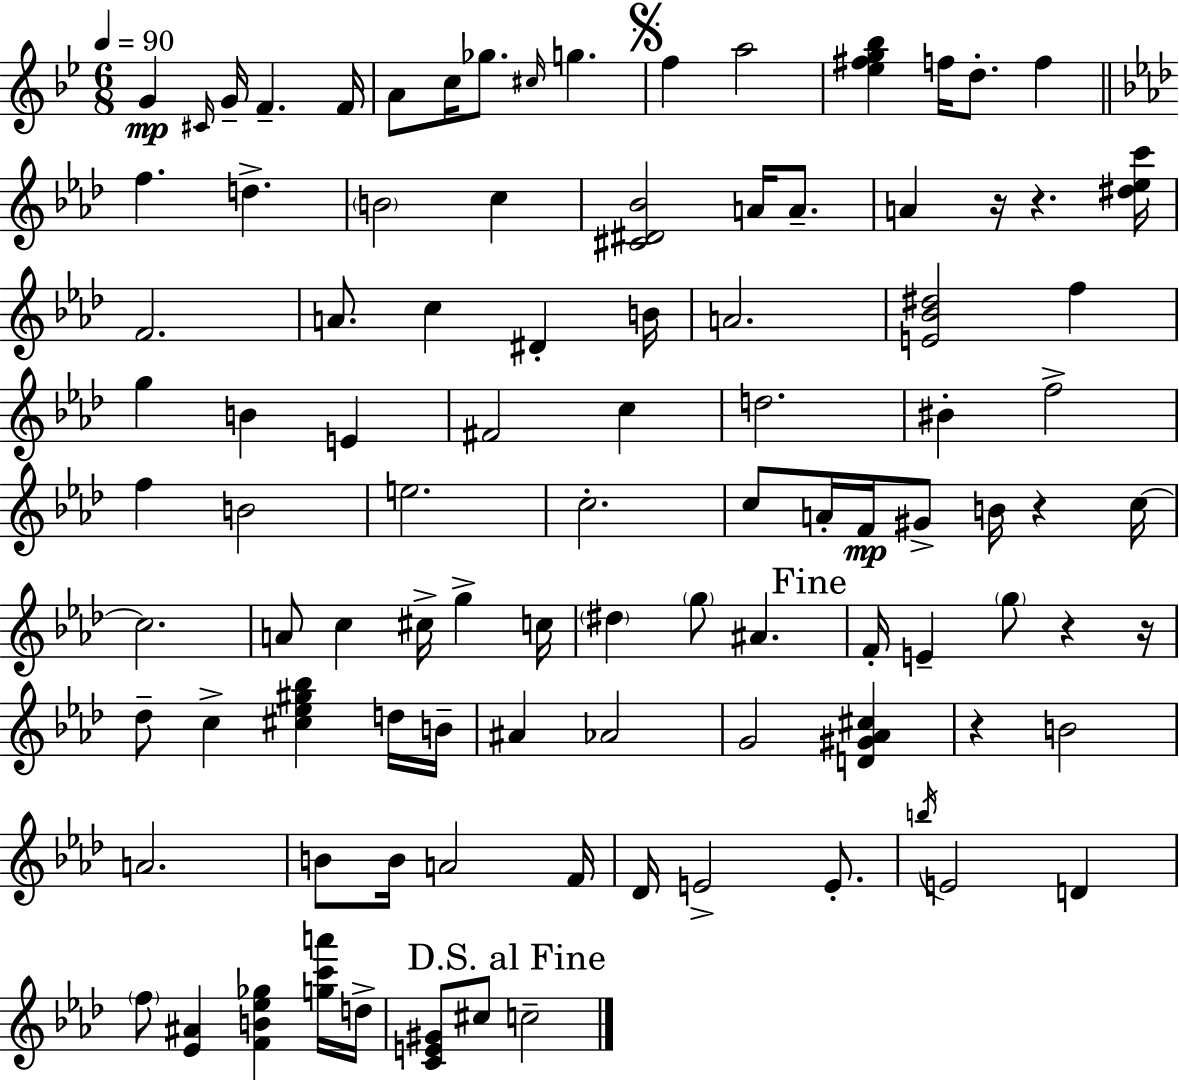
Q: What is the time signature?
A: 6/8